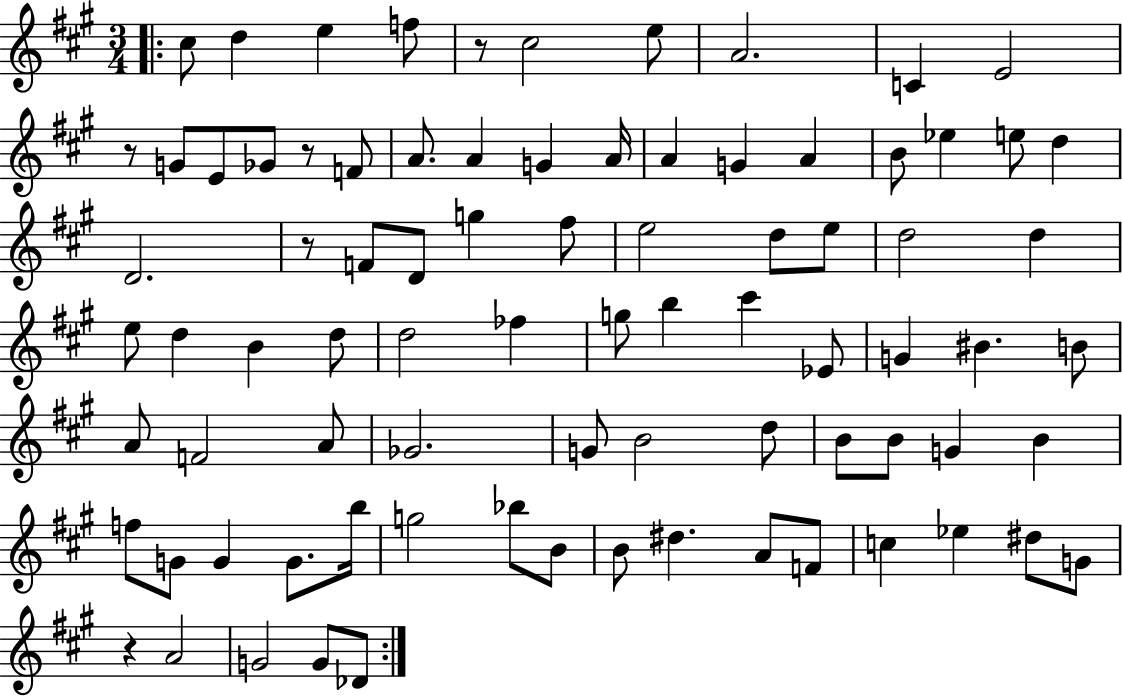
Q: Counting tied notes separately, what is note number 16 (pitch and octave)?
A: G4